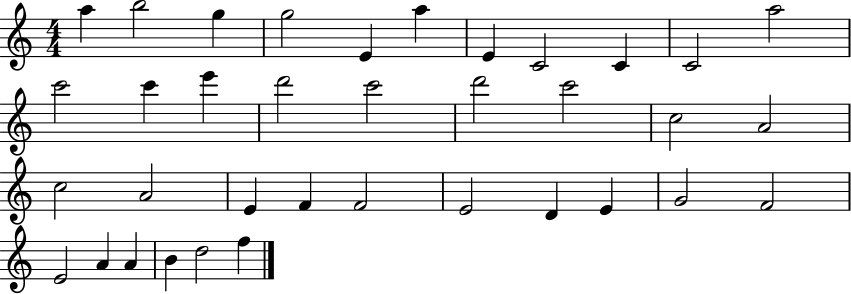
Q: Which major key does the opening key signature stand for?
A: C major